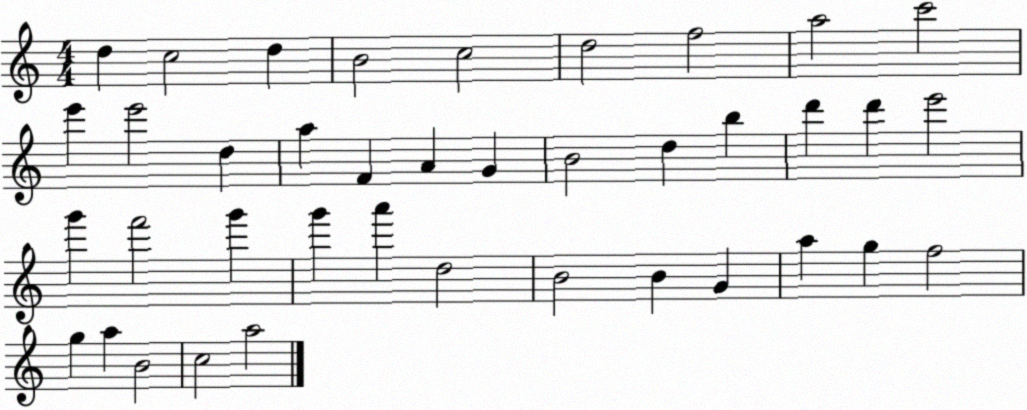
X:1
T:
M:4/4
L:1/8
K:C
d2 c4 d2 | B4 c4 | d4 f4 | a4 c'4 |
e'2 e'4 d2 | a2 F2 A2 G2 | B4 d2 b2 | d'2 d'2 e'4 |
g'2 f'4 g'2 | g'2 a'2 d4 | B4 B2 G2 | a2 g2 f4 |
g2 a2 B4 | c4 a4 |]